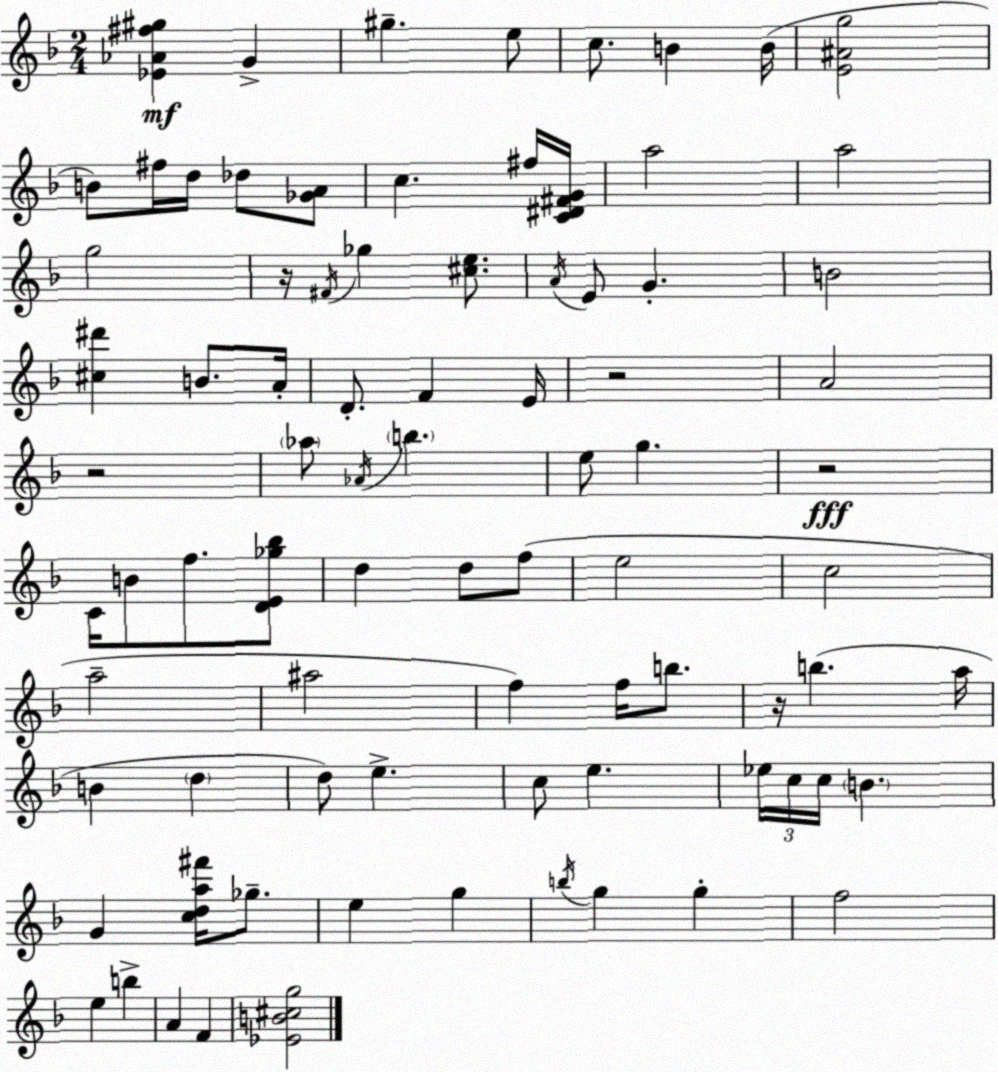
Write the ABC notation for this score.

X:1
T:
M:2/4
L:1/8
K:Dm
!mf![_E_A^f^g]2 !accent!=G2 | !tenuto!^g3 e | c3/2 =B2 (=B/2 | [E^Ag]4 |
=B) ^f/2 d/2 _d [_GA] | c3 ^f/2 [C^D^FG]/2 | a4 | a4 |
g4 | z/2 {/^F/2} _g2 [^ce]3/2 | {/A/2} E .G3 | =B4 |
[^c^d']2 =B3/2 .A/2 | .D3/2 F2 E/2 | z4 | A4 |
z4 | _a {/_A/2} =b3 | e g3 | !fff!z4 |
C/2 =B f3/2 [DE_g_b] | d2 d (f | e4 | c4 |
!tenuto!a4 | ^a4 | f2) f/2 =b3/2 | z/2 (=b3 a/2 |
=B2 d2 | d) !accent!e3 | c e3 | (3_e/2 c/2 c/2 =B3 |
G2 [cda^f']/2 !tenuto!_g3/2 | e2 g2 | {/=b/2} g2 .g2 | f4 |
e2 !accent!=b2 | A2 F2 | [_E=B^cg]4 |]